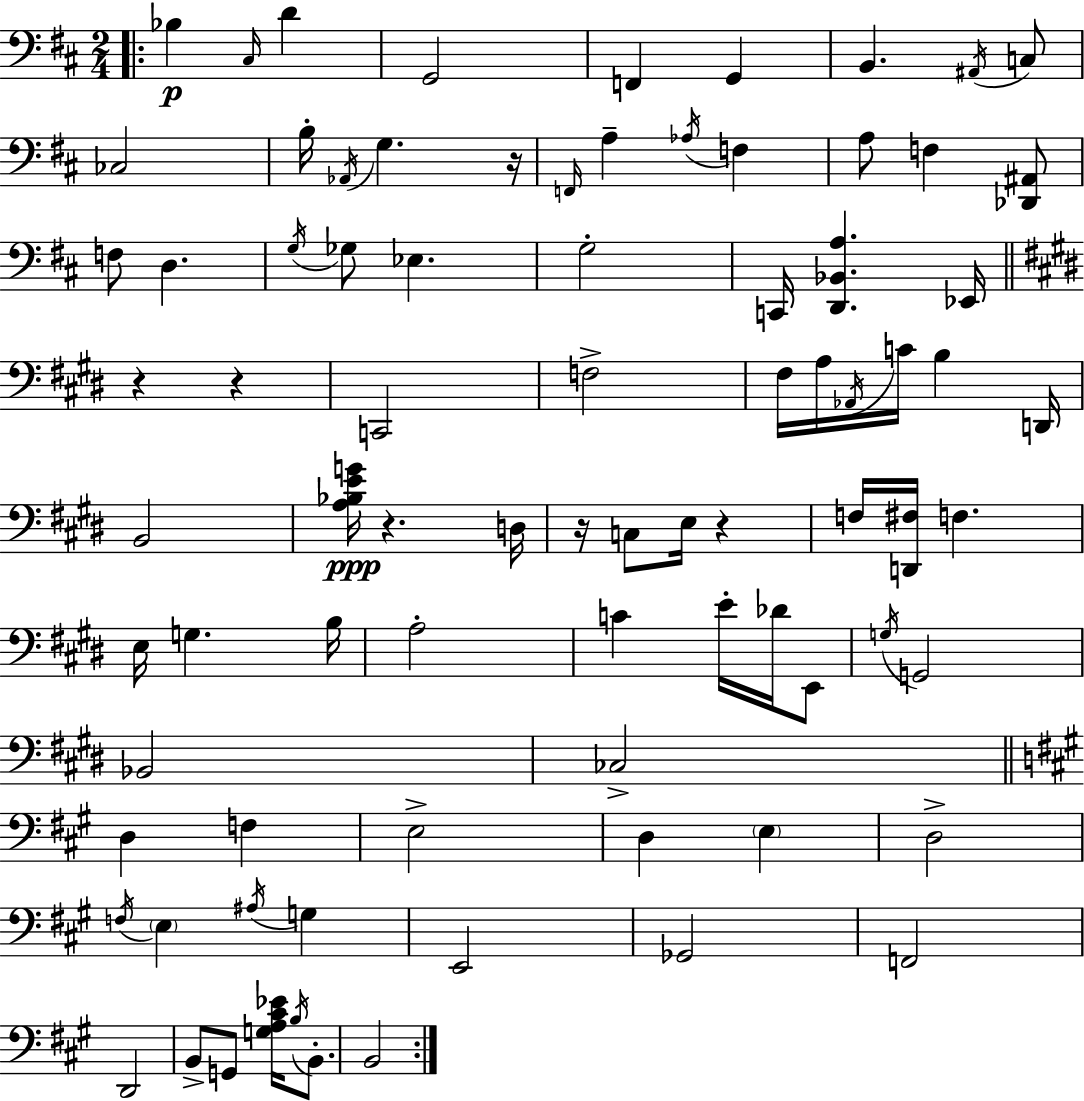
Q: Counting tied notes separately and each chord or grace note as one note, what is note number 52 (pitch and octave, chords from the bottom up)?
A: Db4